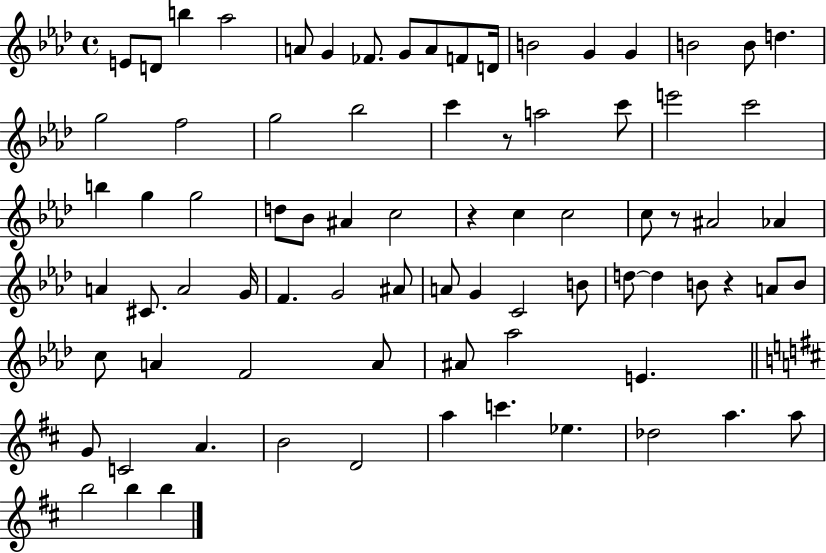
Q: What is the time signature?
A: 4/4